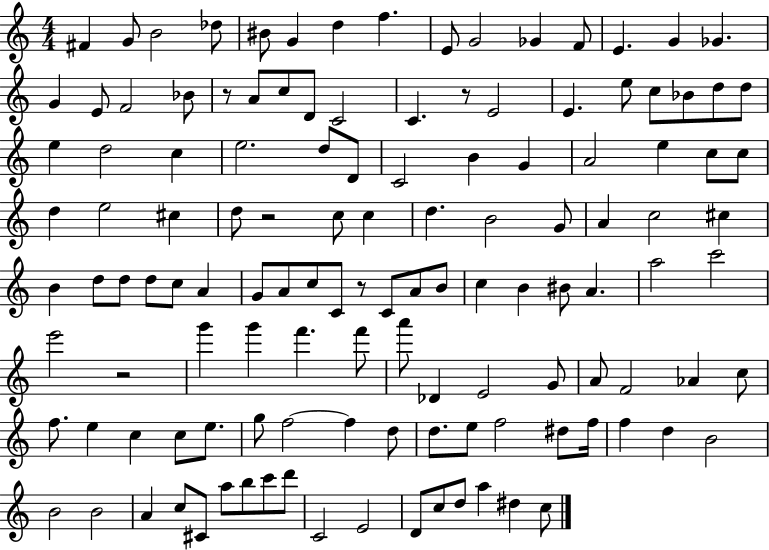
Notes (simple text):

F#4/q G4/e B4/h Db5/e B#4/e G4/q D5/q F5/q. E4/e G4/h Gb4/q F4/e E4/q. G4/q Gb4/q. G4/q E4/e F4/h Bb4/e R/e A4/e C5/e D4/e C4/h C4/q. R/e E4/h E4/q. E5/e C5/e Bb4/e D5/e D5/e E5/q D5/h C5/q E5/h. D5/e D4/e C4/h B4/q G4/q A4/h E5/q C5/e C5/e D5/q E5/h C#5/q D5/e R/h C5/e C5/q D5/q. B4/h G4/e A4/q C5/h C#5/q B4/q D5/e D5/e D5/e C5/e A4/q G4/e A4/e C5/e C4/e R/e C4/e A4/e B4/e C5/q B4/q B#4/e A4/q. A5/h C6/h E6/h R/h G6/q G6/q F6/q. F6/e A6/e Db4/q E4/h G4/e A4/e F4/h Ab4/q C5/e F5/e. E5/q C5/q C5/e E5/e. G5/e F5/h F5/q D5/e D5/e. E5/e F5/h D#5/e F5/s F5/q D5/q B4/h B4/h B4/h A4/q C5/e C#4/e A5/e B5/e C6/e D6/e C4/h E4/h D4/e C5/e D5/e A5/q D#5/q C5/e